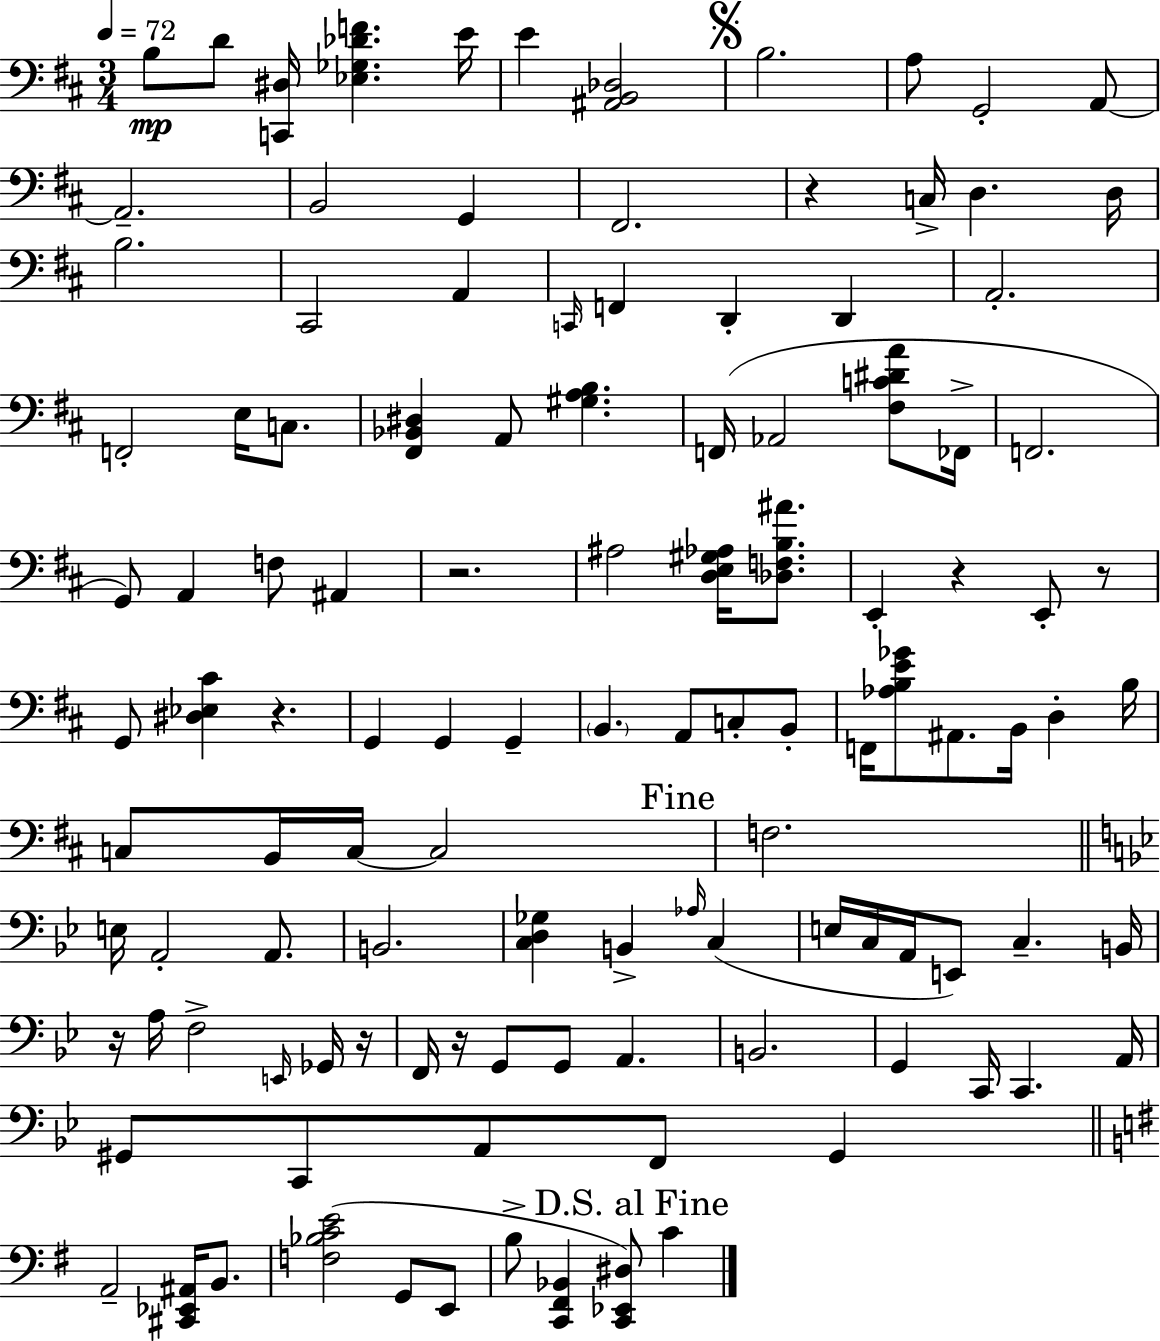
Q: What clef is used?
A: bass